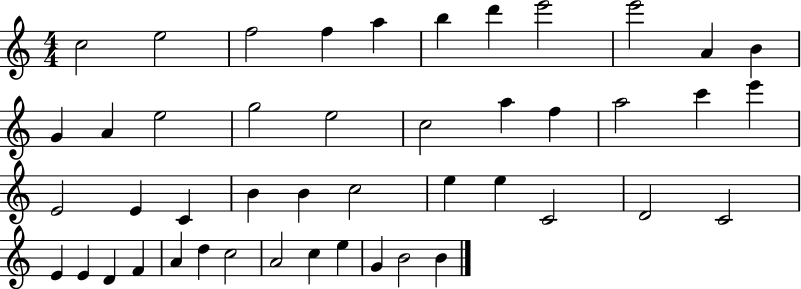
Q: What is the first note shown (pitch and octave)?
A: C5